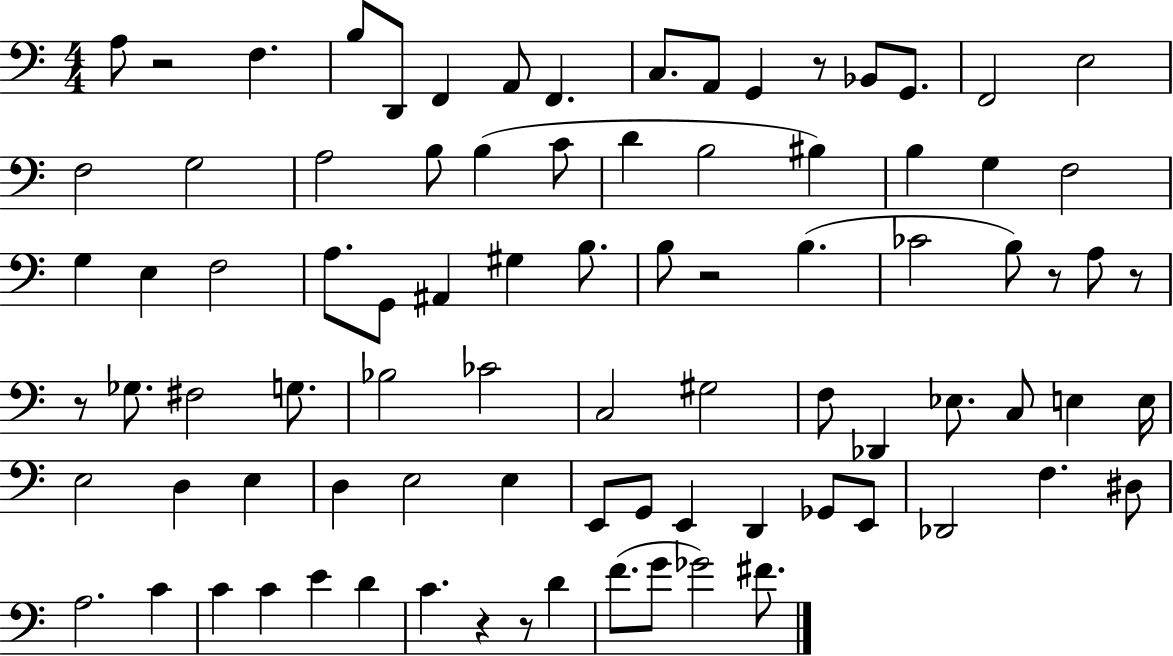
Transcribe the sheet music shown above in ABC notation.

X:1
T:
M:4/4
L:1/8
K:C clef=bass
A, z4 F,3 | B, D,, F,,2 A,, F,,3 | C,3/2 A,, G,,2 z _B,, G,,3/2 | F,,4 E,4 |
F,4 G,4 | A,4 B, (B,2 C | D2 B,4 ^B,2) | B,2 G,2 F,4 |
G,2 E,2 F,4 | A,3/2 G,, ^A,,2 ^G,2 B,3/2 | B, z4 (B,3 | _C4 B,) z A, z |
z _G,3/2 ^F,4 =G,3/2 | _B,4 _C4 | C,4 ^G,4 | F, _D,,2 _E,3/2 C, =E,2 =E,/2 |
E,4 D,2 E,2 | D,2 E,4 E,2 | E,, G,, E,,2 D,,2 _G,, E,, | _D,,4 F,3 ^D, |
A,6 C2 | C2 C2 E2 D2 | C3 z2 z D2 | (F3/2 G _G4) ^F3/2 |]